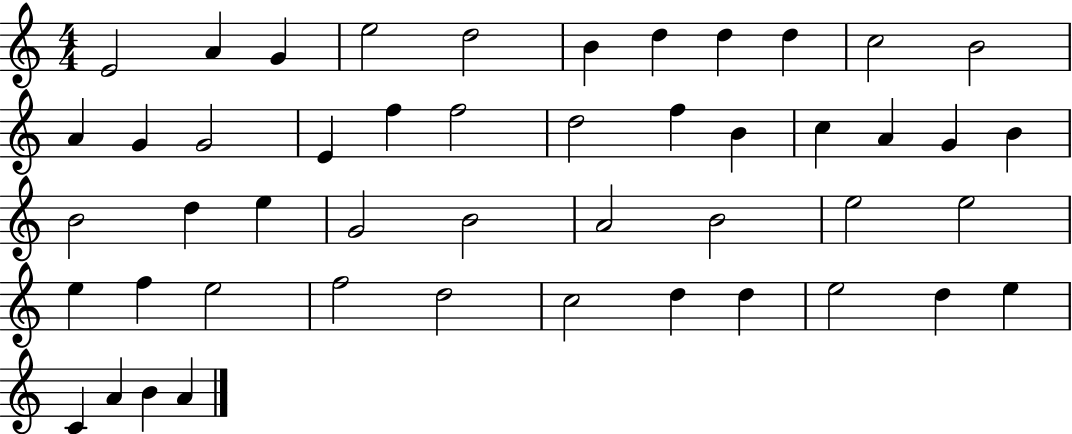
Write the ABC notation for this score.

X:1
T:
M:4/4
L:1/8
K:C
E4 A2 G2 | e4 d4 | B2 d2 d2 d2 | c4 B4 |
A2 G2 G4 | E2 f2 f4 | d4 f2 B2 | c2 A2 G2 B2 |
B4 d2 e2 | G4 B4 | A4 B4 | e4 e4 |
e2 f2 e4 | f4 d4 | c4 d2 d2 | e4 d2 e2 |
C2 A2 B2 A2 |]